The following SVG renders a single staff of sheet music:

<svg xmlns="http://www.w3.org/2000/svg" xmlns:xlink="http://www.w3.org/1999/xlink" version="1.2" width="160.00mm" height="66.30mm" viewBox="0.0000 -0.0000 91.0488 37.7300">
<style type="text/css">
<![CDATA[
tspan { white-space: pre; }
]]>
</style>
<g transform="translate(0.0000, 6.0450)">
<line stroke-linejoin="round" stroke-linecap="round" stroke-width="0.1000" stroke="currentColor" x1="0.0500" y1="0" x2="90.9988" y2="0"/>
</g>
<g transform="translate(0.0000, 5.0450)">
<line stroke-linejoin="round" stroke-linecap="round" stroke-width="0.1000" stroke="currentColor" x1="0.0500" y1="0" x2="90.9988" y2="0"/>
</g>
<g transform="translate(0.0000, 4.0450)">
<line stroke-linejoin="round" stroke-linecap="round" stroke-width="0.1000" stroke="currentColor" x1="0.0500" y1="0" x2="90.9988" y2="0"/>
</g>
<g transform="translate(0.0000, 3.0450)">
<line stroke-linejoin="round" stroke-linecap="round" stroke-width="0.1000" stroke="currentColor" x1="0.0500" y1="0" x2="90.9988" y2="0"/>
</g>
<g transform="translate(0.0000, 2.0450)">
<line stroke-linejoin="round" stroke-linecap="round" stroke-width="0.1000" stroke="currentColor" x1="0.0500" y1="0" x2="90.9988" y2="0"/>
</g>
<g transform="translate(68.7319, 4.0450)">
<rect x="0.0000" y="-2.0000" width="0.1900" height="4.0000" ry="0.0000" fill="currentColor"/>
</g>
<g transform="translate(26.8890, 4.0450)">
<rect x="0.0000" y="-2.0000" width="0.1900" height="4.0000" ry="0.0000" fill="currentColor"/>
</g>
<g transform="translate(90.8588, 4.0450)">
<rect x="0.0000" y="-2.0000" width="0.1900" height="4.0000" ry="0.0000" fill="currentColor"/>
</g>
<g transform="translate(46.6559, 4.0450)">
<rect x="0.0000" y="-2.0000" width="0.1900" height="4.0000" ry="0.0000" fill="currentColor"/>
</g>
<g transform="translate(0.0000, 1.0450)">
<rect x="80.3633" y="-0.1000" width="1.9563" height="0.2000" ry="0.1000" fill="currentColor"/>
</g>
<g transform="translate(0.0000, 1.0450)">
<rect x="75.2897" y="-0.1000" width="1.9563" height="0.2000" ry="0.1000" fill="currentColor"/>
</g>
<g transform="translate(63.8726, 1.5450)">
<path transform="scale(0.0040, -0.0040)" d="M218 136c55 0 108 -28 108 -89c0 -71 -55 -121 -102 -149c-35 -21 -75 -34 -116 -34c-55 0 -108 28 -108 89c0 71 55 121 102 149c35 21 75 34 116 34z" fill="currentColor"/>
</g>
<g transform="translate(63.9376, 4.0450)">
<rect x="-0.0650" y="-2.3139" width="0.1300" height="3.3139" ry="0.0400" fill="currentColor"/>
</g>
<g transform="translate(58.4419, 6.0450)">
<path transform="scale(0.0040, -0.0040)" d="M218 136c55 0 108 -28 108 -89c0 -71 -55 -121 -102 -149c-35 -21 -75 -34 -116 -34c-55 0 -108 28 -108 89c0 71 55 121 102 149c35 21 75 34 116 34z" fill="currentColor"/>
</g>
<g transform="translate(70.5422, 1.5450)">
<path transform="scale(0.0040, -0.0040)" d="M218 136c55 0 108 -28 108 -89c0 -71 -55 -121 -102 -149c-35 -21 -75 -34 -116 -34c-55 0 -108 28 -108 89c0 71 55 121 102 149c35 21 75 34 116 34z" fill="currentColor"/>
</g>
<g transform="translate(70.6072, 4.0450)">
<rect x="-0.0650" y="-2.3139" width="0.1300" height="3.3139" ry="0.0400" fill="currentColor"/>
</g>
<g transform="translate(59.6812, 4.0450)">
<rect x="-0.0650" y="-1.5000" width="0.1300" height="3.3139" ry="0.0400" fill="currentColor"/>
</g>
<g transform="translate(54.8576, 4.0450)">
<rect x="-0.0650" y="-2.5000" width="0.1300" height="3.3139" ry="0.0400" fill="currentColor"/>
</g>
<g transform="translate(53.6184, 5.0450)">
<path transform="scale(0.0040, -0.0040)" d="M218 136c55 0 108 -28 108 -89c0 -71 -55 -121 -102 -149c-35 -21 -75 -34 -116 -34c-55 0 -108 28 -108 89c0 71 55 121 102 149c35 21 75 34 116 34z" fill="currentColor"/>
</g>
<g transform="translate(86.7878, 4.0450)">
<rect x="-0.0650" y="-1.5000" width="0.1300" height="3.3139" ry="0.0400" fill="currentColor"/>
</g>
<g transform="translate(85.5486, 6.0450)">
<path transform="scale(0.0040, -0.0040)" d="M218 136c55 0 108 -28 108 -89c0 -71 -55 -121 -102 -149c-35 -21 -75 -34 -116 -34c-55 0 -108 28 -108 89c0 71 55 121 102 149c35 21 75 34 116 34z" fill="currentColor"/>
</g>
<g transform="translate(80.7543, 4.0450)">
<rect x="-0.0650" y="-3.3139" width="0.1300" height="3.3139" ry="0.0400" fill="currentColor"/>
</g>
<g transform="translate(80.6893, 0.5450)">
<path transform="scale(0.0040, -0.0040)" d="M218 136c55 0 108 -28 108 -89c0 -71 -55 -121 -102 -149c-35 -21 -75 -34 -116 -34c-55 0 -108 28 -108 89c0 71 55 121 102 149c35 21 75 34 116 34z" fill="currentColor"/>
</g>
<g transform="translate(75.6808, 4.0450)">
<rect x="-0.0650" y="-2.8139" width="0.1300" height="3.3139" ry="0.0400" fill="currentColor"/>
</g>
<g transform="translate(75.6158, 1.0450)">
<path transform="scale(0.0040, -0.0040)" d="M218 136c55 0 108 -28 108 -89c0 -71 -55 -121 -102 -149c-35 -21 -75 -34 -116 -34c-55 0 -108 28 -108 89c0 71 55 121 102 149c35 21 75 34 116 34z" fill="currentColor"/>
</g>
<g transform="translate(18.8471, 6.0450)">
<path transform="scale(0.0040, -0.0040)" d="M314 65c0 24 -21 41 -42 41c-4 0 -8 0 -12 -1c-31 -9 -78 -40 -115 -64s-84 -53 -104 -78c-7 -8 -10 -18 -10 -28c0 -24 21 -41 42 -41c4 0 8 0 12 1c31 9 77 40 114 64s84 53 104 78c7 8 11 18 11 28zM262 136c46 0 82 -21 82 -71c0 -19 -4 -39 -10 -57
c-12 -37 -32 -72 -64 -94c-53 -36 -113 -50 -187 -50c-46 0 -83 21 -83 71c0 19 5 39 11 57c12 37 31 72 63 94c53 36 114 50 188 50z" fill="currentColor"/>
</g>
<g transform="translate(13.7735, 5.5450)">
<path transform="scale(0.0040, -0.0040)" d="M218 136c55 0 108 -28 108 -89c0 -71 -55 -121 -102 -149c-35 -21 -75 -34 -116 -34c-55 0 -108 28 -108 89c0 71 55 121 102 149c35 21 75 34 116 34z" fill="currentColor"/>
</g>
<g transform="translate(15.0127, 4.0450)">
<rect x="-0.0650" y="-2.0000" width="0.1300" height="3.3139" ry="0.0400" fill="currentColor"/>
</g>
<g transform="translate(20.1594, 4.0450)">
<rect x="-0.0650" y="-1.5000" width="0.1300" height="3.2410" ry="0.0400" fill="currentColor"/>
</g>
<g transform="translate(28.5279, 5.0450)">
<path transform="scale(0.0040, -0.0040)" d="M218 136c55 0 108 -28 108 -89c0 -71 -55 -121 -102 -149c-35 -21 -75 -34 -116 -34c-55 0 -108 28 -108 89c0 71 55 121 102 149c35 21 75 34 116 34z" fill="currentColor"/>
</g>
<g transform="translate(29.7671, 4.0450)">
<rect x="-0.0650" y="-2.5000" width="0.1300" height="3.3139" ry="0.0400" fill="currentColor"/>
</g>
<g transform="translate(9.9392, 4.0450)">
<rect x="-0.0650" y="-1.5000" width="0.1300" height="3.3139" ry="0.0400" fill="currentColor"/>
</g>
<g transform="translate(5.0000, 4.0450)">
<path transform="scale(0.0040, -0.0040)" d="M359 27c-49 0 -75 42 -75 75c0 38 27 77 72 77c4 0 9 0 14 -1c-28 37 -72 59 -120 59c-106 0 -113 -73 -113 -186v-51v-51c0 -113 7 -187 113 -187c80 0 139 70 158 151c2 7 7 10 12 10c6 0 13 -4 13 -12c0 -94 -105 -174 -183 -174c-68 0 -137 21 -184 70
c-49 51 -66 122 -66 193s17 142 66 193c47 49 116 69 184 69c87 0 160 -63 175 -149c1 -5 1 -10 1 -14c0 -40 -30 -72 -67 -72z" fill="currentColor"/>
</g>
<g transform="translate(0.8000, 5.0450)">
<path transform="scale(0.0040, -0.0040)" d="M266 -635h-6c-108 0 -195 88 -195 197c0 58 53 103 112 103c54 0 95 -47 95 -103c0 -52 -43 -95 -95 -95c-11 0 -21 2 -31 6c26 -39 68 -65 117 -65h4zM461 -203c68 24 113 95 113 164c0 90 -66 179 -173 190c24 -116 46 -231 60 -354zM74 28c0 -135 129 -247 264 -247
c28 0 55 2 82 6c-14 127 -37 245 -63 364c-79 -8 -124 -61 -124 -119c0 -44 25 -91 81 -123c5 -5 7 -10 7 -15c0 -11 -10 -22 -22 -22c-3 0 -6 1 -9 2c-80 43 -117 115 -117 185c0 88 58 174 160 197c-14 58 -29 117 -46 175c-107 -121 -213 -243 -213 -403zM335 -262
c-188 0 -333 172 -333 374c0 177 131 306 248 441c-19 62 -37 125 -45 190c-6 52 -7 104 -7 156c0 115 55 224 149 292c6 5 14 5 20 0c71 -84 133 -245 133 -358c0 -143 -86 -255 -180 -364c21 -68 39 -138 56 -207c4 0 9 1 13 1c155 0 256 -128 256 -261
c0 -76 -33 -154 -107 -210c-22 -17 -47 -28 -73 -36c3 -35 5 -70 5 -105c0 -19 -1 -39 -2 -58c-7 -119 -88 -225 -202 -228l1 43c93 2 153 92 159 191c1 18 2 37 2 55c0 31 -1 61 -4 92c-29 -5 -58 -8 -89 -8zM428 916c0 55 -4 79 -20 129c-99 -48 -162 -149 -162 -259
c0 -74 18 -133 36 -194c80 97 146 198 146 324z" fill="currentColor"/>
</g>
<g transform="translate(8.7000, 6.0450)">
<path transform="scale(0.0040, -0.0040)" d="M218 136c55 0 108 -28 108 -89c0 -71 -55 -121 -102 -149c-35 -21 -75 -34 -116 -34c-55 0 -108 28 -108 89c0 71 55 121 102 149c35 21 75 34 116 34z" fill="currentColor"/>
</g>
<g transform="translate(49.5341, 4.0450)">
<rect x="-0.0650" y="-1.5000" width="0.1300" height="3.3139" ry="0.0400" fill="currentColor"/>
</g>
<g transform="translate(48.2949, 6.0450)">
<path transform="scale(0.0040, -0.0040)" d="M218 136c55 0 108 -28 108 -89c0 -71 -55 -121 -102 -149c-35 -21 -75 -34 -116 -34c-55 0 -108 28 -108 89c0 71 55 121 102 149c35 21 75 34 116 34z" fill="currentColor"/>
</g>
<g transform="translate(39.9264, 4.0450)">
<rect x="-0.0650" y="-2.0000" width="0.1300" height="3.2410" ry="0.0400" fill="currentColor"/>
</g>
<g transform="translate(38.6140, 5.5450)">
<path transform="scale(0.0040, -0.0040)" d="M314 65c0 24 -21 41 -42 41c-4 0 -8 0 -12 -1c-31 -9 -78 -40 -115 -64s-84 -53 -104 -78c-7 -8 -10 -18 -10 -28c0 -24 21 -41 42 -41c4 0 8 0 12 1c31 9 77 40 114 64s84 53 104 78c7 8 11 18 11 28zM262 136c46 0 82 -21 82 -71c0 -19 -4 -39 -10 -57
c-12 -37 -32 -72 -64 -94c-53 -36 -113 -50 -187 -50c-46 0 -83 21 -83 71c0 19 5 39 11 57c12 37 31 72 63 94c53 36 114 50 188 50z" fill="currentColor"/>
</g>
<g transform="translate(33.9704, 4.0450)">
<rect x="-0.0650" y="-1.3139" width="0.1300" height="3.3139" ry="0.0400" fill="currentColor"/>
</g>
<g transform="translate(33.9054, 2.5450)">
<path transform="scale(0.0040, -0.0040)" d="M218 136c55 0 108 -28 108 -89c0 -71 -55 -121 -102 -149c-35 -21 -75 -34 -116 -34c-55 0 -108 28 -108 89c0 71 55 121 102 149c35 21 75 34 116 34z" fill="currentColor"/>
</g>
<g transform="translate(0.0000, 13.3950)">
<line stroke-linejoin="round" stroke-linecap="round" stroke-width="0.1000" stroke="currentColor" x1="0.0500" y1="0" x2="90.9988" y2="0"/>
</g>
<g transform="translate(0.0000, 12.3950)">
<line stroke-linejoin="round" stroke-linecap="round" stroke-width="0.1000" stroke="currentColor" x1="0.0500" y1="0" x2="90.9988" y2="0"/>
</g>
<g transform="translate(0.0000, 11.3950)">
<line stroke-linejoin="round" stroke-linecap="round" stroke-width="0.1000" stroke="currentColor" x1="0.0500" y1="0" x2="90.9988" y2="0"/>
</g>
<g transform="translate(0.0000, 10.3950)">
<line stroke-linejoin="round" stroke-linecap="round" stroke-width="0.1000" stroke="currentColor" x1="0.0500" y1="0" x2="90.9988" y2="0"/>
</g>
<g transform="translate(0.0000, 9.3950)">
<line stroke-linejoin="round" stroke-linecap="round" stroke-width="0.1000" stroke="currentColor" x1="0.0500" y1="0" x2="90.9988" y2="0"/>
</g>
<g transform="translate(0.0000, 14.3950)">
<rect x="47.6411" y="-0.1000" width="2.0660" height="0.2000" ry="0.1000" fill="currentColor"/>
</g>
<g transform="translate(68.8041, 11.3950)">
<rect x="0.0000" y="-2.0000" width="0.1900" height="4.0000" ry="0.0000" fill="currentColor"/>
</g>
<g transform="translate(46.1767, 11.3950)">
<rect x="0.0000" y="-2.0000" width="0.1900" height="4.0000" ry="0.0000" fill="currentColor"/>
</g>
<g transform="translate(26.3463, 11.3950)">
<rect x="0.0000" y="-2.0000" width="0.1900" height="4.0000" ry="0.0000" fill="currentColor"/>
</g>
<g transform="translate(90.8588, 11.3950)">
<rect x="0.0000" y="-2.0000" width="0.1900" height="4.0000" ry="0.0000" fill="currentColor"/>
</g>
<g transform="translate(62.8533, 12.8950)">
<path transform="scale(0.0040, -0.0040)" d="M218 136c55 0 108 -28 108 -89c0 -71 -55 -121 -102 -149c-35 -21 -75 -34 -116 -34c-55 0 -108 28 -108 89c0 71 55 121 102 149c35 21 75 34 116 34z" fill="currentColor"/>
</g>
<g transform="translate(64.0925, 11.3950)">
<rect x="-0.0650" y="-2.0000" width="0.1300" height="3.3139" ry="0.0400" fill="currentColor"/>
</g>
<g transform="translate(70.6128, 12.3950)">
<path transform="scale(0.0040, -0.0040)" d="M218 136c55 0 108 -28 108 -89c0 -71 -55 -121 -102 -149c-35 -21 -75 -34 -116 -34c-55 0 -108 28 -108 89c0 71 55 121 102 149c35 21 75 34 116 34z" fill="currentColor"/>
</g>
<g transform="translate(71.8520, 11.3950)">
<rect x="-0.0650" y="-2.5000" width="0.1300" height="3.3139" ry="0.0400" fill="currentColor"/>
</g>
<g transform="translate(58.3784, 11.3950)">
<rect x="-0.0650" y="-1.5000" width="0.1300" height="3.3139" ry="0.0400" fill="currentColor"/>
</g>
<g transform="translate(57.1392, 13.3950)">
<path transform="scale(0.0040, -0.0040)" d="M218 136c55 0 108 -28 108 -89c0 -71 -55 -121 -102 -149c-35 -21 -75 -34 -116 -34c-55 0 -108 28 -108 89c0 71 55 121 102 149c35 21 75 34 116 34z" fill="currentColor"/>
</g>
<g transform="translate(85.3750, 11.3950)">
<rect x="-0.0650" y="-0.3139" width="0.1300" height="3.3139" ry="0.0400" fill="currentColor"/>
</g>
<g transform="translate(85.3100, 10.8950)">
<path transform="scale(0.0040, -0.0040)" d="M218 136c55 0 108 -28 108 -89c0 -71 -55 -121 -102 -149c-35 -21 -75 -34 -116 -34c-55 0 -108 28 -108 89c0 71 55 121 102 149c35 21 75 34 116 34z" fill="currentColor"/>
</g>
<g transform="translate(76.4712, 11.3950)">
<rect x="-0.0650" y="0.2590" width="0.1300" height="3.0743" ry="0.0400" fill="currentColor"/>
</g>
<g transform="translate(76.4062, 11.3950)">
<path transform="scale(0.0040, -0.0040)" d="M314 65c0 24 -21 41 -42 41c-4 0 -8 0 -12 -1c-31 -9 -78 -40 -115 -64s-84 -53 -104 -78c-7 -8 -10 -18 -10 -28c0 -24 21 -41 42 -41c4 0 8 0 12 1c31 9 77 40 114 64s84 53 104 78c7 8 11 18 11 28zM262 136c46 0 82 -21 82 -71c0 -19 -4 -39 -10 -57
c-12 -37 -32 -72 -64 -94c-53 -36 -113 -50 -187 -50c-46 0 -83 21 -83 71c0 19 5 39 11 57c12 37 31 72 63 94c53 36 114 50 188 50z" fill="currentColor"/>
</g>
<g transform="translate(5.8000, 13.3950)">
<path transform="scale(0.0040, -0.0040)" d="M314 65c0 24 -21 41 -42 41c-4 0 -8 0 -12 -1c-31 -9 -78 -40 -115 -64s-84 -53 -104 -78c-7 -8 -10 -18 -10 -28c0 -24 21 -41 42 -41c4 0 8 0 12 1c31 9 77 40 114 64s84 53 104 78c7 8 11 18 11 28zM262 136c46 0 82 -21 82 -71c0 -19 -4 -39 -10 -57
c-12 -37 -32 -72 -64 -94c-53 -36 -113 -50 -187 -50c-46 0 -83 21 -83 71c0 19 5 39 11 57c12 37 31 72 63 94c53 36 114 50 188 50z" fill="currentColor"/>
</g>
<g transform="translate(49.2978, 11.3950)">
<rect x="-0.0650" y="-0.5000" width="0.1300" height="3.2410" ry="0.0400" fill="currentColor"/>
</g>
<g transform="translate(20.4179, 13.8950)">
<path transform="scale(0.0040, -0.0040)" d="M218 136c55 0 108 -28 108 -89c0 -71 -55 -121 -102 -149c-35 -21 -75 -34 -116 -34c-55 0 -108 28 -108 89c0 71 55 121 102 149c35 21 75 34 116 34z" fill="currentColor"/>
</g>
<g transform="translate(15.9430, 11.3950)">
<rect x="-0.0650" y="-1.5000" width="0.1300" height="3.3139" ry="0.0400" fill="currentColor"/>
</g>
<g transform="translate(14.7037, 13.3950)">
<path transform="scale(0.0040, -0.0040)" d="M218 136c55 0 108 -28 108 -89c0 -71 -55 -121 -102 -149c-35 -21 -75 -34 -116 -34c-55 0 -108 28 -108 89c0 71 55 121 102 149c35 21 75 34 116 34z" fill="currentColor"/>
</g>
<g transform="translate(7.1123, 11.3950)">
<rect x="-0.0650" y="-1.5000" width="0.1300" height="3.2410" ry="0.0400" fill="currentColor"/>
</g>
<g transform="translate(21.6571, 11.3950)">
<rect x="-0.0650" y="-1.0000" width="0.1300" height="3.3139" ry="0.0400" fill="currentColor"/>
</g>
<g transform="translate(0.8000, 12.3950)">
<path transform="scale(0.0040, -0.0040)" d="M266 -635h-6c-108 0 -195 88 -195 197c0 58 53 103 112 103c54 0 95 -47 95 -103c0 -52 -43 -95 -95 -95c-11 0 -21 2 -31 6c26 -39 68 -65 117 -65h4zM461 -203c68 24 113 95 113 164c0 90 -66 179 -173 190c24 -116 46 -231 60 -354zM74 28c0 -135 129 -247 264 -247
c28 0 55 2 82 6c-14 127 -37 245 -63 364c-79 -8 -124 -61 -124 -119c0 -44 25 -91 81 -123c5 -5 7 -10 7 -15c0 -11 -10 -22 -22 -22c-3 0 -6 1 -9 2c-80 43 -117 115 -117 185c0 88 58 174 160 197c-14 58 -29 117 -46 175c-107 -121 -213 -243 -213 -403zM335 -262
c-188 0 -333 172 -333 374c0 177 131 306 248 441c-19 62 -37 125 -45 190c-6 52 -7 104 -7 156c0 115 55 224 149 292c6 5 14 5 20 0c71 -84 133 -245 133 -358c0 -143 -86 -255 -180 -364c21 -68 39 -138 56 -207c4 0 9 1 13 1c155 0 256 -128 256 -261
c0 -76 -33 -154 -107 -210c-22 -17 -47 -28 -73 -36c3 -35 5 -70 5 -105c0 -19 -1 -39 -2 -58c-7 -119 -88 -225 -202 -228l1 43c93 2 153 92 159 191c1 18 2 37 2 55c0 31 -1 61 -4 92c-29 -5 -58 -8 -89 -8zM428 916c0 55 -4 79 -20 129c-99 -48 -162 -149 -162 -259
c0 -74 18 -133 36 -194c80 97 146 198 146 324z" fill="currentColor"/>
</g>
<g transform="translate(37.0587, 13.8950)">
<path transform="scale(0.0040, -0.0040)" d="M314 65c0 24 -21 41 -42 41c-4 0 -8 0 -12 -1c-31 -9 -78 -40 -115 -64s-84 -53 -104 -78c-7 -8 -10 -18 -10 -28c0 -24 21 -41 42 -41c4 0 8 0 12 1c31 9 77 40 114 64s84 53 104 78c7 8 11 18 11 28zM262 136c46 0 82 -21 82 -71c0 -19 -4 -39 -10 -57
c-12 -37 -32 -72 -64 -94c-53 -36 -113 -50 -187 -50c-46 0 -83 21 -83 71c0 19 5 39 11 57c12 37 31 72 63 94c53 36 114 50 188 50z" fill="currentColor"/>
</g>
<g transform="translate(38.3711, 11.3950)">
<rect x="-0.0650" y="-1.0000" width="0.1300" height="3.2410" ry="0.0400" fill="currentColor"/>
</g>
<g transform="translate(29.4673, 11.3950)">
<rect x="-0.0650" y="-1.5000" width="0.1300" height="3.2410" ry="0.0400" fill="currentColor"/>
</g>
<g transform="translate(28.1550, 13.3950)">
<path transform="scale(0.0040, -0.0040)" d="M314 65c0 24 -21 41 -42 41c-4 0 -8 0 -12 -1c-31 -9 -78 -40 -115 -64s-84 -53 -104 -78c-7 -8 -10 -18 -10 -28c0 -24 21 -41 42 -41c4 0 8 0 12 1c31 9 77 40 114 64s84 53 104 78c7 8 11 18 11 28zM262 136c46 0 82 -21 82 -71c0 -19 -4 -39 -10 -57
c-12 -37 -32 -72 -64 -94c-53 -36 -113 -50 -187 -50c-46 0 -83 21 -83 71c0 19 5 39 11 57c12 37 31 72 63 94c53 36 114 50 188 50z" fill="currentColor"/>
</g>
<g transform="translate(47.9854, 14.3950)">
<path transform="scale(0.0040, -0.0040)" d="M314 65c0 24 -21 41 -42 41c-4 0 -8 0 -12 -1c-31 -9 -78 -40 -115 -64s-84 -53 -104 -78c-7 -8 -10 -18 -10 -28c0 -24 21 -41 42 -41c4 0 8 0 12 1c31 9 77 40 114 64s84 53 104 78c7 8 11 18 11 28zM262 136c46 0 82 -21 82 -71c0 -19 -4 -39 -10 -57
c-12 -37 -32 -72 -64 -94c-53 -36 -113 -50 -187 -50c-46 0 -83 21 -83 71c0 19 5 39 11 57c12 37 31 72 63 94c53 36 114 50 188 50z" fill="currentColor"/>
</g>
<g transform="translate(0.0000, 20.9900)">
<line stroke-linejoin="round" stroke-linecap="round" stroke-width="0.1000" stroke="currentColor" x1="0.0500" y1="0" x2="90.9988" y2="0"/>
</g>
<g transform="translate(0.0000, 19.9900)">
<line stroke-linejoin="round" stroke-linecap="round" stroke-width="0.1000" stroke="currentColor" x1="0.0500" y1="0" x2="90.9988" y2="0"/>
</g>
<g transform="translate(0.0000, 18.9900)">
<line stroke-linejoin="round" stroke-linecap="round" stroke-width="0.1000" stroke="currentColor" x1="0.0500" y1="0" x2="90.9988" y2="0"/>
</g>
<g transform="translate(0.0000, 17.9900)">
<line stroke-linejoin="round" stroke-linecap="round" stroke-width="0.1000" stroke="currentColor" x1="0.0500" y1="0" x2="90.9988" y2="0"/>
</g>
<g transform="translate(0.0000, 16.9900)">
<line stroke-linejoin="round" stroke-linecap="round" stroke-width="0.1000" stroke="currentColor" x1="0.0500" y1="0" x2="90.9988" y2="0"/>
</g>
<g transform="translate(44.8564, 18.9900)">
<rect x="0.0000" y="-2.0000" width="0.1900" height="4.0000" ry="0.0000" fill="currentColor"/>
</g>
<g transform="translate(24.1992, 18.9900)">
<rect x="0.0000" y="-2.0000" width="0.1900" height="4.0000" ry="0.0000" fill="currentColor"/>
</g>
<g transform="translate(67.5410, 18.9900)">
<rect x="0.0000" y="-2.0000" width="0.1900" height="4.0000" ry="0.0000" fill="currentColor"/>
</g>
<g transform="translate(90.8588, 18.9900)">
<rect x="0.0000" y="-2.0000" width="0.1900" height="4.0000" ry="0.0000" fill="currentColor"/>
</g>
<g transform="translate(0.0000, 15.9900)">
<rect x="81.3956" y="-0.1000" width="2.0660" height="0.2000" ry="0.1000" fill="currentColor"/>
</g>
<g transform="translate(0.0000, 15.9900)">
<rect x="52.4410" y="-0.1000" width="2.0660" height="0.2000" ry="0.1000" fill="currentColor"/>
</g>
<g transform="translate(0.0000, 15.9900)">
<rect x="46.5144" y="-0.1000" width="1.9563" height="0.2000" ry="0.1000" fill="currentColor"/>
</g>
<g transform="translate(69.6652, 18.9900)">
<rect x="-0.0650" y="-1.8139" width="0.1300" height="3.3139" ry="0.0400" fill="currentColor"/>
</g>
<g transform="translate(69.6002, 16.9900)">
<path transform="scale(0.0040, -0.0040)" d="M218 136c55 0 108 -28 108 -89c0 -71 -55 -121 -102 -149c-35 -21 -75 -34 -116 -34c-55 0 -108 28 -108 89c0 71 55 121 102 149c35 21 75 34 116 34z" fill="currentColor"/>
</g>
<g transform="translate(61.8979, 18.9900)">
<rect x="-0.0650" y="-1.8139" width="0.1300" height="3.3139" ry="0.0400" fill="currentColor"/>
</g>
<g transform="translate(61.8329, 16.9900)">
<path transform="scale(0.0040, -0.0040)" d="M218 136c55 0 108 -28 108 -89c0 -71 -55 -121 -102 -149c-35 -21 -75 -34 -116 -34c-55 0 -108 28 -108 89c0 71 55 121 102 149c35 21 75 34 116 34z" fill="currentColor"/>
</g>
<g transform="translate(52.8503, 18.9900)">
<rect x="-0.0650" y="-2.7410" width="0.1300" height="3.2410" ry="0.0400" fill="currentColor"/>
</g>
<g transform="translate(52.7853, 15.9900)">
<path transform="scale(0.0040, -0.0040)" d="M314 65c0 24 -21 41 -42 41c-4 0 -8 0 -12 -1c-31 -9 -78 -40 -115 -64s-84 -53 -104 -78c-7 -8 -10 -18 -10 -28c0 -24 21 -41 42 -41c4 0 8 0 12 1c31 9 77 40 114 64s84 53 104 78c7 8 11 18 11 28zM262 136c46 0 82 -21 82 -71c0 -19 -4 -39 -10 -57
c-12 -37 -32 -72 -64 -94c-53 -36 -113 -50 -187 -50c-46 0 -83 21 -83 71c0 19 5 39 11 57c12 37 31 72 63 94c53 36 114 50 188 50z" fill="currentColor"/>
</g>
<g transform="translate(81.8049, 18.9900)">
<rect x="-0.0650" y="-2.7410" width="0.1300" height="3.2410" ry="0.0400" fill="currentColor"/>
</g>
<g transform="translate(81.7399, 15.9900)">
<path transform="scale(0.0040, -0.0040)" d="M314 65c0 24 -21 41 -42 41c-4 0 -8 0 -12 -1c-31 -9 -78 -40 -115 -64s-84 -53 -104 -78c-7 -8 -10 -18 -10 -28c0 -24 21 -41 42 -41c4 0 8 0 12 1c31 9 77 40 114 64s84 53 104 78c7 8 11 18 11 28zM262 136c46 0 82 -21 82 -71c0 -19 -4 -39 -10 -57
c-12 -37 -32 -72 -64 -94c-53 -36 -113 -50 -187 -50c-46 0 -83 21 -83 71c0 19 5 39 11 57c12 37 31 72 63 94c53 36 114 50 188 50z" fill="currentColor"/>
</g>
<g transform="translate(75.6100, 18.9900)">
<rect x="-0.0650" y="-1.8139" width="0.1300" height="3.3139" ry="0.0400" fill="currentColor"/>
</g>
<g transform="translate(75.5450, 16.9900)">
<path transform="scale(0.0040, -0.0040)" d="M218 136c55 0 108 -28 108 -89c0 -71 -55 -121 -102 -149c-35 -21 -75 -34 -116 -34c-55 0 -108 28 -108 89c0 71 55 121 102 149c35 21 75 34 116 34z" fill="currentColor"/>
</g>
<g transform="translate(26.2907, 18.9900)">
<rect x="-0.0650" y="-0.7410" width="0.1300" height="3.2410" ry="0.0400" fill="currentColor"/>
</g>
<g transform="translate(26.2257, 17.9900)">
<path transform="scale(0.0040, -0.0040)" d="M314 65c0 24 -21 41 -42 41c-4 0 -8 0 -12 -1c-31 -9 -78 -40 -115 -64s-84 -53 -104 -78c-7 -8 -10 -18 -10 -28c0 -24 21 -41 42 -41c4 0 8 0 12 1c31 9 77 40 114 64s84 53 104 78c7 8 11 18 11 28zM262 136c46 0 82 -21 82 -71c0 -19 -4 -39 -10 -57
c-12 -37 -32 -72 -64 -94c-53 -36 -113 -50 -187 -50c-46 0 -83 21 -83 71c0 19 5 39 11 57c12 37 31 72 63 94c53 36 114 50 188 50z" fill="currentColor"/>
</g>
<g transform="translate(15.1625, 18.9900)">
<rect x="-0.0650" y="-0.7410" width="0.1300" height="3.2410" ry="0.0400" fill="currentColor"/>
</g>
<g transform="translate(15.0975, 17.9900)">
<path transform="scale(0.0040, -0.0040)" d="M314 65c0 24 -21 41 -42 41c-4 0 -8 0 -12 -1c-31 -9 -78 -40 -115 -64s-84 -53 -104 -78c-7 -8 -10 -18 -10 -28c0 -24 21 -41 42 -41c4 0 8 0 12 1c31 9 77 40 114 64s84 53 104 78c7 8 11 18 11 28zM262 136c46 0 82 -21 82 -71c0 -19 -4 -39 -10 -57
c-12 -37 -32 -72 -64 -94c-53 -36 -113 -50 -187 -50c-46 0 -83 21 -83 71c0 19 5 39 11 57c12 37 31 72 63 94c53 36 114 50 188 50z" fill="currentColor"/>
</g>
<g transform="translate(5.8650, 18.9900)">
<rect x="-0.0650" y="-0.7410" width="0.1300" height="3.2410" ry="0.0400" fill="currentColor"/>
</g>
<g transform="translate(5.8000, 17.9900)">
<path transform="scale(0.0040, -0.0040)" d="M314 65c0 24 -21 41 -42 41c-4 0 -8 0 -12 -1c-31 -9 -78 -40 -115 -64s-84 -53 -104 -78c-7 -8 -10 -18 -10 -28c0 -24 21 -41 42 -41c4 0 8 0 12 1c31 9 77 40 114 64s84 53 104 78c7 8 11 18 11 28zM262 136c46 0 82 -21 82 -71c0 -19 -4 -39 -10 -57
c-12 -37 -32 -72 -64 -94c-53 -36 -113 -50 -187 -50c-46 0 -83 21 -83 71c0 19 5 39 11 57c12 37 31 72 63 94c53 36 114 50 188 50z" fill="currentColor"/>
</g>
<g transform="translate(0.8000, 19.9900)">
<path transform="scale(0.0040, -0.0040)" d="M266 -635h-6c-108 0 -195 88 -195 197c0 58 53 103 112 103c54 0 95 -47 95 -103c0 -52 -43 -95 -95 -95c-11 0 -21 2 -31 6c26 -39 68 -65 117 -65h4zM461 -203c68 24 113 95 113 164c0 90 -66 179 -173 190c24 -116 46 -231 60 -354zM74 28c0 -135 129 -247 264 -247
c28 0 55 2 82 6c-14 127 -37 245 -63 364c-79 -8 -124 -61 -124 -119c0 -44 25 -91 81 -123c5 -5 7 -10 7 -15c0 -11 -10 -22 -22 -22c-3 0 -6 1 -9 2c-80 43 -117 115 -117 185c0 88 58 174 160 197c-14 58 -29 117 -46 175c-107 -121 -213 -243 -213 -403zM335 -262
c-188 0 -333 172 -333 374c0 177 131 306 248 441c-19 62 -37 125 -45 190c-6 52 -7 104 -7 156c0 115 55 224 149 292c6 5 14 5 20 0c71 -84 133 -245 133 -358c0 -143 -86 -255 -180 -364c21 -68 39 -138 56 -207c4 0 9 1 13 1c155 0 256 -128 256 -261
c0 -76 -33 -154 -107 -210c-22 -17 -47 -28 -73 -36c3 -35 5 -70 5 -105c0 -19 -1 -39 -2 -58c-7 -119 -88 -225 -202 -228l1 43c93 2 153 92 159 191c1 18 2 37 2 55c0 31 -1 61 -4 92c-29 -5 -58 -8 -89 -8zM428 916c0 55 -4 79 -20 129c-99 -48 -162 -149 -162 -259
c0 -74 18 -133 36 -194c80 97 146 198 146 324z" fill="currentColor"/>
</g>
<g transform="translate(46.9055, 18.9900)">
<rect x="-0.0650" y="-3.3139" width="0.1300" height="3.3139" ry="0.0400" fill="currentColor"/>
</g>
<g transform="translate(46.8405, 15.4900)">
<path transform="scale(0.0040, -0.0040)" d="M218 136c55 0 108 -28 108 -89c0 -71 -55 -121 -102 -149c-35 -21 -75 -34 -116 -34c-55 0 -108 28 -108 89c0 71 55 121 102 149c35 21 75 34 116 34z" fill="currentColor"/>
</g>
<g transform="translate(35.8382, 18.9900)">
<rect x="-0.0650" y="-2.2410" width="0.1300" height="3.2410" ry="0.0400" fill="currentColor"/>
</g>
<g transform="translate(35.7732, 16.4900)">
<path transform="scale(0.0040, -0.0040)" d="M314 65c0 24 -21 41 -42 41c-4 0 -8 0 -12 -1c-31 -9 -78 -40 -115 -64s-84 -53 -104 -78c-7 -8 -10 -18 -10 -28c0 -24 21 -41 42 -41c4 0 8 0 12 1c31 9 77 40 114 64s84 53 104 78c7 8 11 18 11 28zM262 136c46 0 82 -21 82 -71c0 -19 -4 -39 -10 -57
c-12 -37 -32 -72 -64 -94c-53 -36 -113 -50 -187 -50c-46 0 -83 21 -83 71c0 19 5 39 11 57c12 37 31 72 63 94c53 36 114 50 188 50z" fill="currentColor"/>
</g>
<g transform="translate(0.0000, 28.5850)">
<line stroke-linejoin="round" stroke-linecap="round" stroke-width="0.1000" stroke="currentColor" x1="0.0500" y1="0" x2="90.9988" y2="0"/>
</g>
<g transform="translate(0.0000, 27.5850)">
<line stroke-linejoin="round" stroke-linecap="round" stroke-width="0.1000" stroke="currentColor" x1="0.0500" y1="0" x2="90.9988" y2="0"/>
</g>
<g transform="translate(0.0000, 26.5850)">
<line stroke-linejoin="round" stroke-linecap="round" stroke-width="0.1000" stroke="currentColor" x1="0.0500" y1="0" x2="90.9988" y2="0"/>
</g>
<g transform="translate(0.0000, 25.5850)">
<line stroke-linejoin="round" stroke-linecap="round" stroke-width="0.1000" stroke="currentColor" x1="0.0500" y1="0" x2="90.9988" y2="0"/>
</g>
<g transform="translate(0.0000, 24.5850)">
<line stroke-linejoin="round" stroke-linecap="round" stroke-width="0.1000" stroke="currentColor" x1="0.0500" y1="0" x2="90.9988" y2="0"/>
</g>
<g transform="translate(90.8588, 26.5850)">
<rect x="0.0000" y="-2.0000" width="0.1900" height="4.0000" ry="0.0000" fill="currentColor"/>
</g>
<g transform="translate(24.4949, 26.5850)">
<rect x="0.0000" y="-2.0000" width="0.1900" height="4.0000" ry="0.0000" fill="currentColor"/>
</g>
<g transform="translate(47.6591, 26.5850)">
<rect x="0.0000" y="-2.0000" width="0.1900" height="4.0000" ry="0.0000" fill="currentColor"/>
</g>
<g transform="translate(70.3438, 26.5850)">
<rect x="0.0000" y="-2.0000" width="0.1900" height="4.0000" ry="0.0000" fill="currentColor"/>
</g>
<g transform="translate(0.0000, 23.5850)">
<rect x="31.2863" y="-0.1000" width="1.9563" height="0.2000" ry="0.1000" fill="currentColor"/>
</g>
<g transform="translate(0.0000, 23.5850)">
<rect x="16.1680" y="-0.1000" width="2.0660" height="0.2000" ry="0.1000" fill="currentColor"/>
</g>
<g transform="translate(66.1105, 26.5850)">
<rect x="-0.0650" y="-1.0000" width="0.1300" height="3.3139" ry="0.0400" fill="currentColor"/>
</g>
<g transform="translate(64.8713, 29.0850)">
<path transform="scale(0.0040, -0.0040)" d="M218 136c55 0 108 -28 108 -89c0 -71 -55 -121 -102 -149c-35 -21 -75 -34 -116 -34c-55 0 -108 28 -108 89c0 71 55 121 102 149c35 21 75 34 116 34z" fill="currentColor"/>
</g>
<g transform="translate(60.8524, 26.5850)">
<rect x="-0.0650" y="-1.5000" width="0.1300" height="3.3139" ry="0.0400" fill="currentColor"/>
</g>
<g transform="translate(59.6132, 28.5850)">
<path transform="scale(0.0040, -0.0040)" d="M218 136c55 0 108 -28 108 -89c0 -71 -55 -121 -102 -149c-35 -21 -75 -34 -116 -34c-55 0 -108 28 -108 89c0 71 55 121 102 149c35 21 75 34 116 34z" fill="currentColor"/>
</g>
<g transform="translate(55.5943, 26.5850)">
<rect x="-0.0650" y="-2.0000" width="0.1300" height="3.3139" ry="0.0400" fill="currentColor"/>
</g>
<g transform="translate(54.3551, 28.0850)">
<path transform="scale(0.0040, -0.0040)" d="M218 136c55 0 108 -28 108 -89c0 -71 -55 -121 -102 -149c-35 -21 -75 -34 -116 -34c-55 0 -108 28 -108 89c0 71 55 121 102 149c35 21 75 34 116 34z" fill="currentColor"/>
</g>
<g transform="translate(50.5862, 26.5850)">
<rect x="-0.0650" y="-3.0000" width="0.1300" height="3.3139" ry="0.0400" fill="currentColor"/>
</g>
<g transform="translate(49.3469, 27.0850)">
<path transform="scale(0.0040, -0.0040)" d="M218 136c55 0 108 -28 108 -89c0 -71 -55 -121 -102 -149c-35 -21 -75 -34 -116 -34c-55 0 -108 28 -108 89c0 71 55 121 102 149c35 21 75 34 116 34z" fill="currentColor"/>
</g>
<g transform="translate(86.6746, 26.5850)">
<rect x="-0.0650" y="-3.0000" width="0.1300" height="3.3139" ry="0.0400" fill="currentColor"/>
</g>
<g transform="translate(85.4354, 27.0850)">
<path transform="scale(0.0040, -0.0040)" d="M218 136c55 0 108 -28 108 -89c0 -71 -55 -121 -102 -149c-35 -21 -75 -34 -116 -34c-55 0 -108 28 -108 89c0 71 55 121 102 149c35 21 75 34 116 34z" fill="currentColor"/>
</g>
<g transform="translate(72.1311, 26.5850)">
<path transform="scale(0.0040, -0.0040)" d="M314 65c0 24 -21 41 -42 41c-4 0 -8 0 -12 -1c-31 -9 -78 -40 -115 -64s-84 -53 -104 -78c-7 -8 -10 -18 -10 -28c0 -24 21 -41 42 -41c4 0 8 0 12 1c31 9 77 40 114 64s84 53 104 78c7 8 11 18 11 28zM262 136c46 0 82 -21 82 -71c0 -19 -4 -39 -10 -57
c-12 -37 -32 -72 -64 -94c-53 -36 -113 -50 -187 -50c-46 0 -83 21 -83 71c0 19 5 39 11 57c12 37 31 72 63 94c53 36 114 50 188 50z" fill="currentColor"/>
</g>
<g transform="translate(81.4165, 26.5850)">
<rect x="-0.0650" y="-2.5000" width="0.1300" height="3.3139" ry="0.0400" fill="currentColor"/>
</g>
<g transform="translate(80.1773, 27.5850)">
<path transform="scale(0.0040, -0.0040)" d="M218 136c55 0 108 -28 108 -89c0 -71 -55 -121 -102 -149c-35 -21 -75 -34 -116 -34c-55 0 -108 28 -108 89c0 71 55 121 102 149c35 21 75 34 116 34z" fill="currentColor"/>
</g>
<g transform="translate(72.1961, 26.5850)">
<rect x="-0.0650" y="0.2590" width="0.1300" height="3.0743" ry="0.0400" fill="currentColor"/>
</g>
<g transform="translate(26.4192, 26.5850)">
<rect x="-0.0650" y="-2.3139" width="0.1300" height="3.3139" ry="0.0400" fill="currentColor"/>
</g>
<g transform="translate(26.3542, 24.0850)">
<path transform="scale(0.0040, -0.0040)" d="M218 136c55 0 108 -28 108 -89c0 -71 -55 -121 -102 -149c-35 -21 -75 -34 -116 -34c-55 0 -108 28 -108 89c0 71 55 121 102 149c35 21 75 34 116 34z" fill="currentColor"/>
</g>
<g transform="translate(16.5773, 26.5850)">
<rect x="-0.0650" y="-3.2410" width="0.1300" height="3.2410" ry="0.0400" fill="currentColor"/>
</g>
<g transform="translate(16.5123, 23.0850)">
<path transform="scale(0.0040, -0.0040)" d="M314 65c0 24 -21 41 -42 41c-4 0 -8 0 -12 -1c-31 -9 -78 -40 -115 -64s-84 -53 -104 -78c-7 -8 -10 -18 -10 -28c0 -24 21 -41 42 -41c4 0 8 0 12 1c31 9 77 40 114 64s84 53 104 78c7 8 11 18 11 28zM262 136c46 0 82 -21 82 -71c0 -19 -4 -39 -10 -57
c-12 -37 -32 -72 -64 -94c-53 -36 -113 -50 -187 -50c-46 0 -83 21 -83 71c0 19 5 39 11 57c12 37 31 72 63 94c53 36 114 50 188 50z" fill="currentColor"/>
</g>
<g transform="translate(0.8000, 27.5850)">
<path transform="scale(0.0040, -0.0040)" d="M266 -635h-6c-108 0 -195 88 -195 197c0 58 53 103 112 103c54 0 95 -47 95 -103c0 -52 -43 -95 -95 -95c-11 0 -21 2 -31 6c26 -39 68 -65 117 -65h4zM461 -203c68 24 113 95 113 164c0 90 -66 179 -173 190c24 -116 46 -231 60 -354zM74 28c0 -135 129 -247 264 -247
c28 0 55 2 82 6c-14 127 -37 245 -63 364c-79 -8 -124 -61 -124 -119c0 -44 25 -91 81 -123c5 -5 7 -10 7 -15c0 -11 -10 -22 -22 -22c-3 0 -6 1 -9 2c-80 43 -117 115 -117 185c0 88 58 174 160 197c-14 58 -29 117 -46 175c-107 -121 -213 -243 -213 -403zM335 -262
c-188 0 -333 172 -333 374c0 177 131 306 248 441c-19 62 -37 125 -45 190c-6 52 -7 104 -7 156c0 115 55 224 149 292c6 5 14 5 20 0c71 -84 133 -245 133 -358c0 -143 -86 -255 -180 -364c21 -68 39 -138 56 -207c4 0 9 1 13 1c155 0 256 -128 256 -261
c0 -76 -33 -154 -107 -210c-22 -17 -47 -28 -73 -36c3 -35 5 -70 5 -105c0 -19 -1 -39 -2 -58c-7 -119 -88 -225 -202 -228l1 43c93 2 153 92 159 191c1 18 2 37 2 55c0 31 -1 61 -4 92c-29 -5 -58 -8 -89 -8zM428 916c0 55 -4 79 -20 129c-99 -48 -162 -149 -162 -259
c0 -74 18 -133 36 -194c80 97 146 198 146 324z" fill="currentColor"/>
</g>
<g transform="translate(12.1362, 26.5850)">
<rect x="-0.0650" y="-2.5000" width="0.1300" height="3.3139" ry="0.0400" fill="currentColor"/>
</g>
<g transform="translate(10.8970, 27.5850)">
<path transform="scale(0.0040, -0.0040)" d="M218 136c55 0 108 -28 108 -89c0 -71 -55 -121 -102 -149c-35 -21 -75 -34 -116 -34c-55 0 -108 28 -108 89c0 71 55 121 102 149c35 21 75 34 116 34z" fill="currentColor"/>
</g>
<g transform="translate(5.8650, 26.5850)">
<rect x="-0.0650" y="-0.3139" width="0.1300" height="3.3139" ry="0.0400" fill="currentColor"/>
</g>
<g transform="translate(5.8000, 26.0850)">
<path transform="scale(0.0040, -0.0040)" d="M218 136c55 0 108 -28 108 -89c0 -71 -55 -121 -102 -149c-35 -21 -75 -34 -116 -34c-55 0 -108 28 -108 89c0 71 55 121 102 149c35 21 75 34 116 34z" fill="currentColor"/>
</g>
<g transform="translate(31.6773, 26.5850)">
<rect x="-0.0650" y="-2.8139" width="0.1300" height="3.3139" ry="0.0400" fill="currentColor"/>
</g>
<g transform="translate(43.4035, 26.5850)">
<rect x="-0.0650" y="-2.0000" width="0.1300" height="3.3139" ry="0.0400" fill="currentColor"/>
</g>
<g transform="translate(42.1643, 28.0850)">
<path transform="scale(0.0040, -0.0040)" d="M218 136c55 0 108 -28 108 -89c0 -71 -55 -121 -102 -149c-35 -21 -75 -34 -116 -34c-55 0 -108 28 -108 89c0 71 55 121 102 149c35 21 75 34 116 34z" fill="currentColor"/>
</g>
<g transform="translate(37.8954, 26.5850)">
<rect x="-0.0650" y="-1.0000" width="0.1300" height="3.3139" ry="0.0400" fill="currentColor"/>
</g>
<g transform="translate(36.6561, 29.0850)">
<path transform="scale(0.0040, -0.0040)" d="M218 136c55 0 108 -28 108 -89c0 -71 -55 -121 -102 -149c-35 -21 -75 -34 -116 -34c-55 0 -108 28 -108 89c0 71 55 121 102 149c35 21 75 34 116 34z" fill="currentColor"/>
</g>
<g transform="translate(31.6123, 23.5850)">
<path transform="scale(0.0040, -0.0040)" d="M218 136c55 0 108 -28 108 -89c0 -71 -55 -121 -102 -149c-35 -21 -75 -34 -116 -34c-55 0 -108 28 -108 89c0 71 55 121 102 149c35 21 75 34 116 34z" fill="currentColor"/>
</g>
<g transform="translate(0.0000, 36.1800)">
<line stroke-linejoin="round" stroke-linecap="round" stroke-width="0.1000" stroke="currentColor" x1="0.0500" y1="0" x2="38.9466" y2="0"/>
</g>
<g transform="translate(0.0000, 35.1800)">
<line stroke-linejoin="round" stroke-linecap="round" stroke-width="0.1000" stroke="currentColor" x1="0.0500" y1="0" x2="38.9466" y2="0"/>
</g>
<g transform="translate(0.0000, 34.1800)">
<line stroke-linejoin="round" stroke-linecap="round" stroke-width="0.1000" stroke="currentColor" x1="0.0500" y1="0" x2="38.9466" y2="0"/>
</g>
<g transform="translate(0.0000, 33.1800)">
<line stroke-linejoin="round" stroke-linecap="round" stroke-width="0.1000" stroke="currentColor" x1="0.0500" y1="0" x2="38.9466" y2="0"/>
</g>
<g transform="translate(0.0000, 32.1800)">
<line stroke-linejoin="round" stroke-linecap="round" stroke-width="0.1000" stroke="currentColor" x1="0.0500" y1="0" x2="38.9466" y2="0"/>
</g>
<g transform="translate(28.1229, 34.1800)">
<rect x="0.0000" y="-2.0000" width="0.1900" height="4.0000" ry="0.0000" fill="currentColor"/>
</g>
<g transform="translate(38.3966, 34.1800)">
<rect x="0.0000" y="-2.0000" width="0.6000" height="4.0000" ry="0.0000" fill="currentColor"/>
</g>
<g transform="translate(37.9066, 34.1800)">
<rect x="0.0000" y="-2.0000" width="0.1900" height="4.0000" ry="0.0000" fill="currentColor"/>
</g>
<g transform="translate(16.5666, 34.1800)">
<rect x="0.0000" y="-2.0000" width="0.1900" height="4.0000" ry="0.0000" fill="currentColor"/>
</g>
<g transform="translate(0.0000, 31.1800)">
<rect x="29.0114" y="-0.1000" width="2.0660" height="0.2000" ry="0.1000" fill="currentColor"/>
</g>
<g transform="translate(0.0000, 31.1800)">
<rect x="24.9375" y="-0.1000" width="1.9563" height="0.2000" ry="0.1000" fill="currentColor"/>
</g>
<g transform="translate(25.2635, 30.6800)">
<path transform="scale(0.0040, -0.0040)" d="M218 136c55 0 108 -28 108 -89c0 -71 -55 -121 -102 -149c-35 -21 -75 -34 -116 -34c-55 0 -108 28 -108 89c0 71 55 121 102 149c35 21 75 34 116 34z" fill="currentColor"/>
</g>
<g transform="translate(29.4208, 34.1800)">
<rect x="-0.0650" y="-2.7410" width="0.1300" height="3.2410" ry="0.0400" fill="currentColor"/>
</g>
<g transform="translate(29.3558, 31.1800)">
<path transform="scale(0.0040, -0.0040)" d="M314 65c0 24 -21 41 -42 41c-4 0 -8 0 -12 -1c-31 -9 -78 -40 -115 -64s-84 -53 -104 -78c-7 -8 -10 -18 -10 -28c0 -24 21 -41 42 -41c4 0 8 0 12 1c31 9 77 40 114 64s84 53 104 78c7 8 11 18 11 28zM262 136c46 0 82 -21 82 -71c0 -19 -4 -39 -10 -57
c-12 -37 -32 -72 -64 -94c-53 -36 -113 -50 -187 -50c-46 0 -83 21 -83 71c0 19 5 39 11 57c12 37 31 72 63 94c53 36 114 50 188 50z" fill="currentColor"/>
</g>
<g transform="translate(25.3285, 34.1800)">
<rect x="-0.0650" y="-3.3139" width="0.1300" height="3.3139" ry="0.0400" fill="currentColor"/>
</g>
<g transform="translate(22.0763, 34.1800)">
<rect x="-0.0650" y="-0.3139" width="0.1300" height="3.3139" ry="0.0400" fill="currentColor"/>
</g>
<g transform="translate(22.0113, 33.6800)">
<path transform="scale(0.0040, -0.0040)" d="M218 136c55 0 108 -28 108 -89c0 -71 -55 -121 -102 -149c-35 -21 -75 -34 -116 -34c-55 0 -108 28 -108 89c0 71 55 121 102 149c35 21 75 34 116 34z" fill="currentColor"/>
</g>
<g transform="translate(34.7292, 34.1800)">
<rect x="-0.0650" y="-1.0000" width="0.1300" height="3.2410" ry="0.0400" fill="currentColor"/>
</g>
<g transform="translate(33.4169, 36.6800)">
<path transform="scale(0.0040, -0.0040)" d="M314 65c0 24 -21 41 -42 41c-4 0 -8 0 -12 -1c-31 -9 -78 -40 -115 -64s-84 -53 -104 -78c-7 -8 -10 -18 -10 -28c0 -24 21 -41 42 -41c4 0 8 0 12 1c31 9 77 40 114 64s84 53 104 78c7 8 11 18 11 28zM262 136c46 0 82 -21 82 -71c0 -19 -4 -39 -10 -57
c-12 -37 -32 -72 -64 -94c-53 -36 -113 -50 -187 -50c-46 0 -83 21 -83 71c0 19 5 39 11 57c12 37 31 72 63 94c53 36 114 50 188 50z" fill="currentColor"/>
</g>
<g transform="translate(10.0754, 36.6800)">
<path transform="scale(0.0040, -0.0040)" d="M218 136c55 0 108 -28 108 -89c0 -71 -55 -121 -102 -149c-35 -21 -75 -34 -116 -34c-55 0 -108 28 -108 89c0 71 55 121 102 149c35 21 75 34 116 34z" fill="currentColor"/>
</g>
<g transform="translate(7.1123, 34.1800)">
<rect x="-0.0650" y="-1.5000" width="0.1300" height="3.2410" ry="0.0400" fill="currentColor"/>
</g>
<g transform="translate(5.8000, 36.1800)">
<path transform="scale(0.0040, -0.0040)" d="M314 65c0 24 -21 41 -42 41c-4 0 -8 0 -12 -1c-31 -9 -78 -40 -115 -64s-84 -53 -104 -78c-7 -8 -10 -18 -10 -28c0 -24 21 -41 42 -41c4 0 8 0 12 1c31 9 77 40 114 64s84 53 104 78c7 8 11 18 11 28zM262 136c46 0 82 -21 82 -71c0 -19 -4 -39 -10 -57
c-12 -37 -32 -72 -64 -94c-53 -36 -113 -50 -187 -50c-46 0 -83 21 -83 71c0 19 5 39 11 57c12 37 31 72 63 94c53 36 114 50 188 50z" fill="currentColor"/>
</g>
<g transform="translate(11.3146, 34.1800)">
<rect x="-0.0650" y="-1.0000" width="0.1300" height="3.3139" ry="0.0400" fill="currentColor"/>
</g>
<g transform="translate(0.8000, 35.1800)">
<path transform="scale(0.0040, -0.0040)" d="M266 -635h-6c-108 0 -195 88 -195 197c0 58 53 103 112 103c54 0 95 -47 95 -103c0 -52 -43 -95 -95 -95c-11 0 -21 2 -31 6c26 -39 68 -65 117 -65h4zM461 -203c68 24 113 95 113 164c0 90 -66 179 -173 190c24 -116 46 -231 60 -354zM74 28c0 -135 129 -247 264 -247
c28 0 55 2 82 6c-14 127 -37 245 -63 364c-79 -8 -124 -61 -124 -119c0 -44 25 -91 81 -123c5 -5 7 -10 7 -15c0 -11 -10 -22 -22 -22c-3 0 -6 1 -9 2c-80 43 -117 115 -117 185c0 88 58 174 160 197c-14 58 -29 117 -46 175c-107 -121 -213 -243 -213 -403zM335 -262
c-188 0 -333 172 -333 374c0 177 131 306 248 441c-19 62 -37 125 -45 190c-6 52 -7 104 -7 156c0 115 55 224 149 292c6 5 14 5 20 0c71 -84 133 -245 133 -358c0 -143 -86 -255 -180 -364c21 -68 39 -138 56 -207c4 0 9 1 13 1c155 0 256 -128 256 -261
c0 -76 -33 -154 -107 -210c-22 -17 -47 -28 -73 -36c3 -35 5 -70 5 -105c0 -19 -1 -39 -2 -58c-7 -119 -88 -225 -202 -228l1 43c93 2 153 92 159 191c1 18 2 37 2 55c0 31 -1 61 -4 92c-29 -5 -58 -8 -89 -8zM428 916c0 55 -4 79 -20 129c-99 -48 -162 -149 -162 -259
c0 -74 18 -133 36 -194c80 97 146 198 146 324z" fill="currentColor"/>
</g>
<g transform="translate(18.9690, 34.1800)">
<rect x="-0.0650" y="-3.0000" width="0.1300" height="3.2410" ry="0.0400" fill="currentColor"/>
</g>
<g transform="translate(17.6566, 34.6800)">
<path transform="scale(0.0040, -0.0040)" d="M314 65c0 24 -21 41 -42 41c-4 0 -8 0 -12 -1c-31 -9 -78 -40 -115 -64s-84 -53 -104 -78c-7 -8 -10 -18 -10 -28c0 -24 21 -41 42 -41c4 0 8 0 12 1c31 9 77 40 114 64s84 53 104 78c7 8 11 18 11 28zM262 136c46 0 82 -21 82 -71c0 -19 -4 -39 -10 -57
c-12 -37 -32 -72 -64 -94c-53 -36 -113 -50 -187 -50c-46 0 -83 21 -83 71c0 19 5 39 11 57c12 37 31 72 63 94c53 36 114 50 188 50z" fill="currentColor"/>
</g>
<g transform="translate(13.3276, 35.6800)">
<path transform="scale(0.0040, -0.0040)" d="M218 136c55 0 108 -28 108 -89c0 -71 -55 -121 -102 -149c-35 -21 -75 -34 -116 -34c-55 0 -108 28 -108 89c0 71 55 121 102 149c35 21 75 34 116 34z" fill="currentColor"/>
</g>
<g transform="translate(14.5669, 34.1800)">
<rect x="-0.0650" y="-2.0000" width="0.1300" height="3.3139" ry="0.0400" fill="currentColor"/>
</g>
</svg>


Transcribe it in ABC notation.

X:1
T:
M:C
L:1/8
K:C
E2 F2 E4 | G2 e2 F4 | E2 G2 E2 g2 | g2 a2 b2 E2 |
E4 E2 D2 | E4 D4 | C4 E2 F2 | G2 B4 c2 |
d4 d4 | d4 g4 | b2 a4 f2 | f2 f2 a4 |
c2 G2 b4 | g2 a2 D2 F2 | A2 F2 E2 D2 | B4 G2 A2 |
E4 D2 F2 | A4 c2 b2 | a4 D4 |]